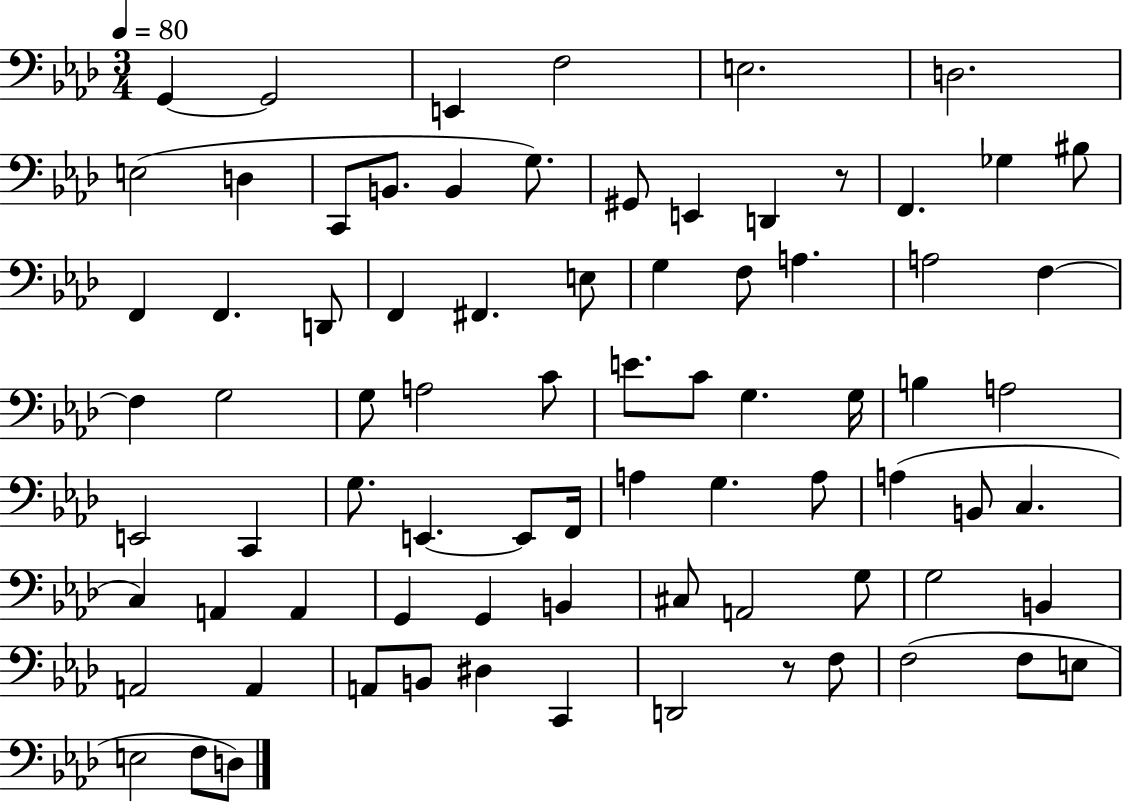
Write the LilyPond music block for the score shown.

{
  \clef bass
  \numericTimeSignature
  \time 3/4
  \key aes \major
  \tempo 4 = 80
  g,4~ g,2 | e,4 f2 | e2. | d2. | \break e2( d4 | c,8 b,8. b,4 g8.) | gis,8 e,4 d,4 r8 | f,4. ges4 bis8 | \break f,4 f,4. d,8 | f,4 fis,4. e8 | g4 f8 a4. | a2 f4~ | \break f4 g2 | g8 a2 c'8 | e'8. c'8 g4. g16 | b4 a2 | \break e,2 c,4 | g8. e,4.~ e,8 f,16 | a4 g4. a8 | a4( b,8 c4. | \break c4) a,4 a,4 | g,4 g,4 b,4 | cis8 a,2 g8 | g2 b,4 | \break a,2 a,4 | a,8 b,8 dis4 c,4 | d,2 r8 f8 | f2( f8 e8 | \break e2 f8 d8) | \bar "|."
}